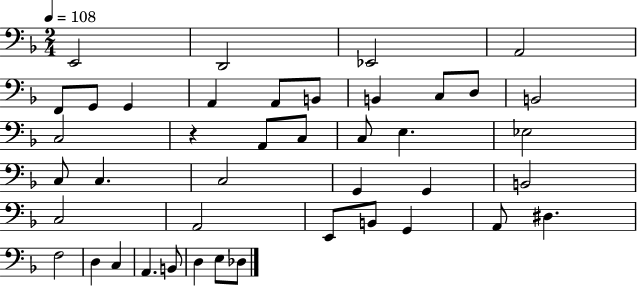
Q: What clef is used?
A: bass